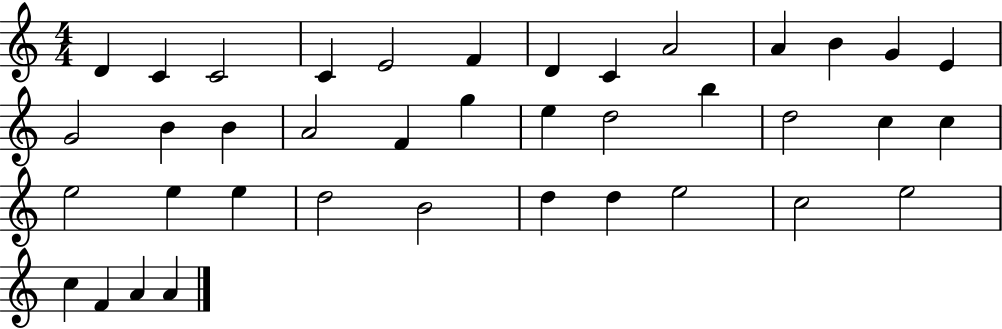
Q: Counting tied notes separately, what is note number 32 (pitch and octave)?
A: D5